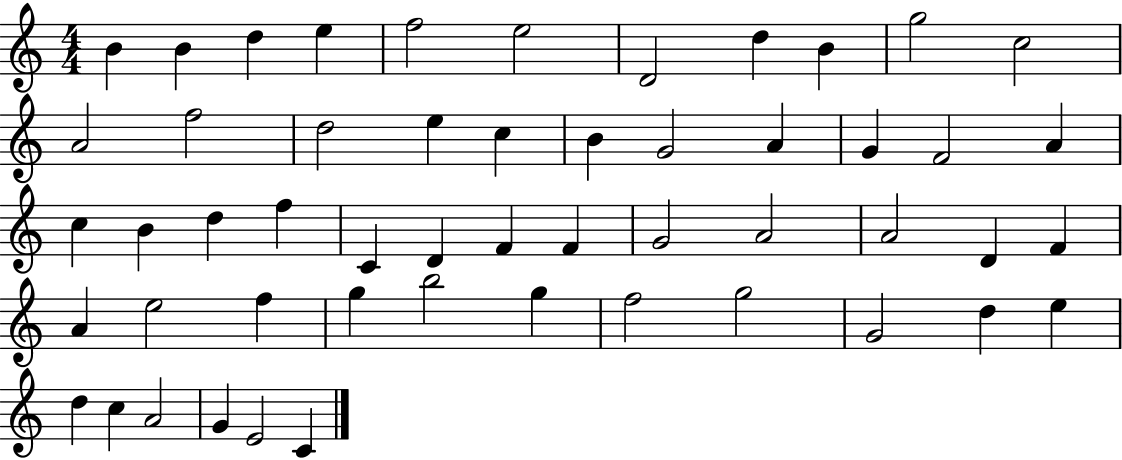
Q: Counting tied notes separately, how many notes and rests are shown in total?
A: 52